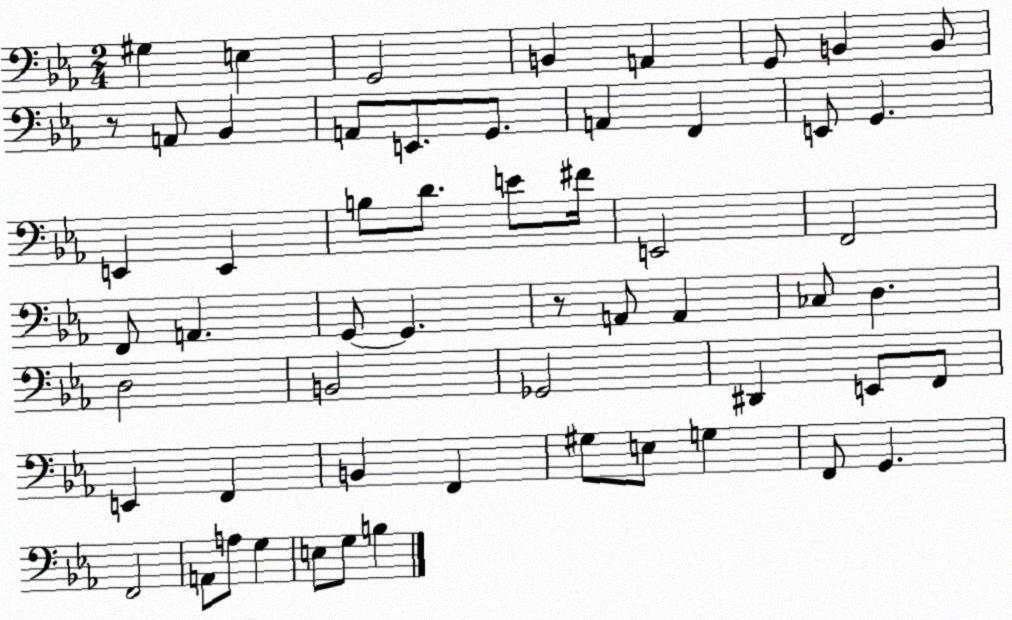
X:1
T:
M:2/4
L:1/8
K:Eb clef=bass
^G,2 =E,2 | G,,4 | =B,,2 =A,,2 | G,, =B,,2 =B,, |
z =A,, B,,2 | =A,, =E,,3/2 G,,3/2 | =A,,2 F,,2 | =E,, G,,3 |
=E,,2 =E,,2 | =B, D3/2 =E ^F/2 | =E,,4 | F,,4 |
F,, =A,,3 | G,,- G,,3 | z =A,, =A,,2 | _C, D,3 |
D,4 | =B,,4 | _G,,4 | ^D,,2 =E,, F,, |
=E,,2 F,,2 | =B,,2 F,,2 | ^G, =E, =G,2 | F,, G,,3 |
F,,4 | =A,, =A, G,2 | =E, G, =B,2 |]